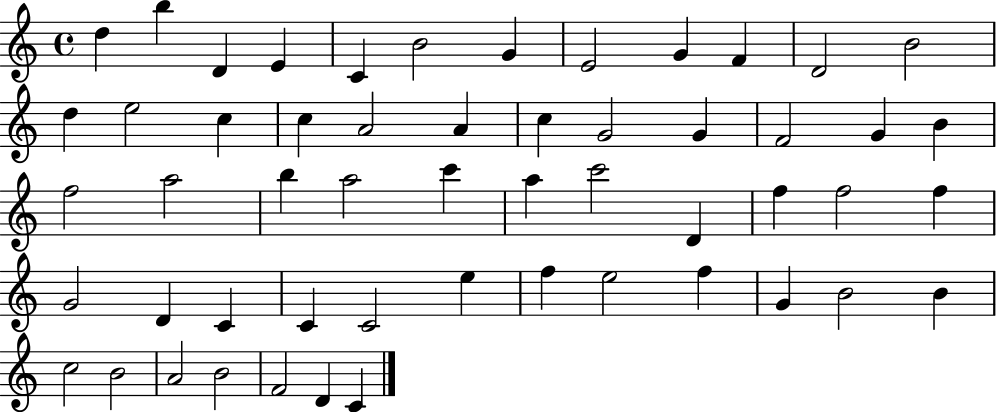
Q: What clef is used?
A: treble